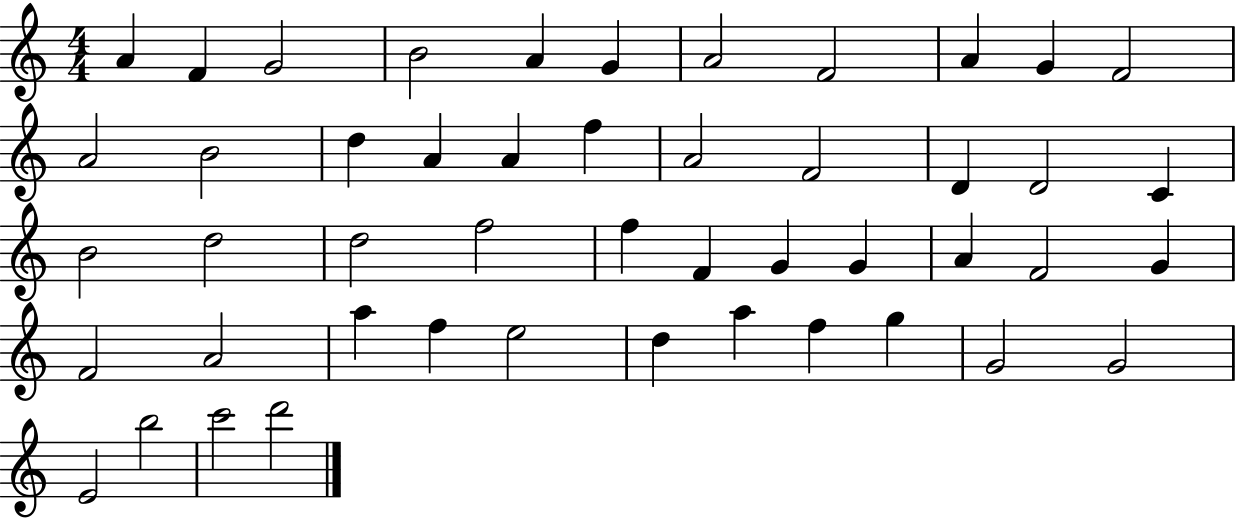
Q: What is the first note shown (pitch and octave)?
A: A4